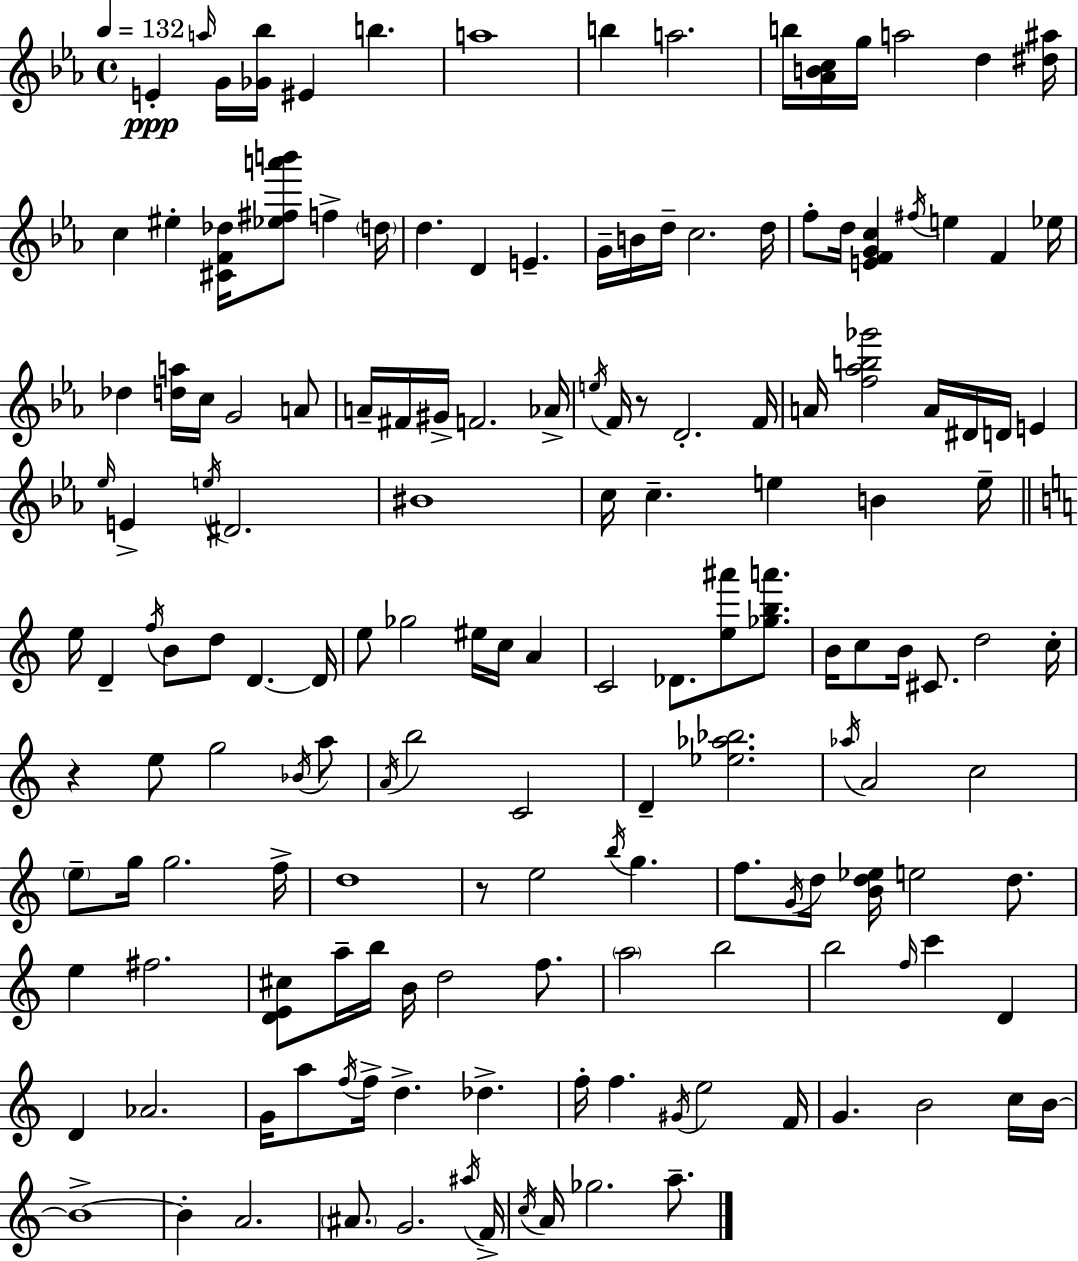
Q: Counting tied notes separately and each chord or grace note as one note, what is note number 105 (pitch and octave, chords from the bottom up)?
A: D5